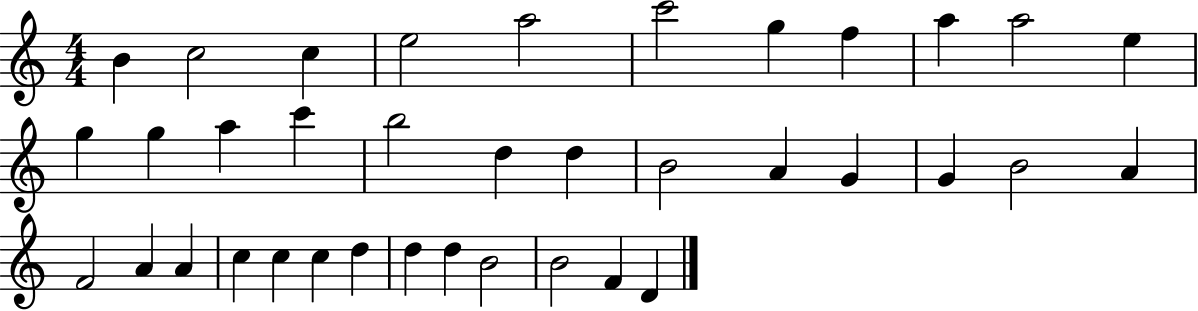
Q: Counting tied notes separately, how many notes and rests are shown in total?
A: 37